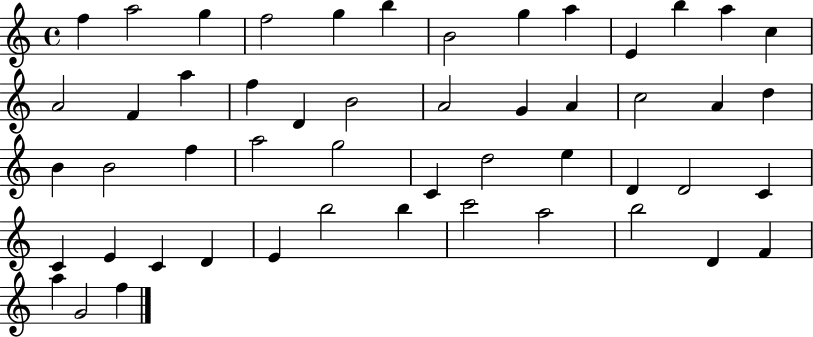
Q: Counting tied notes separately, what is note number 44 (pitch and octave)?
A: C6